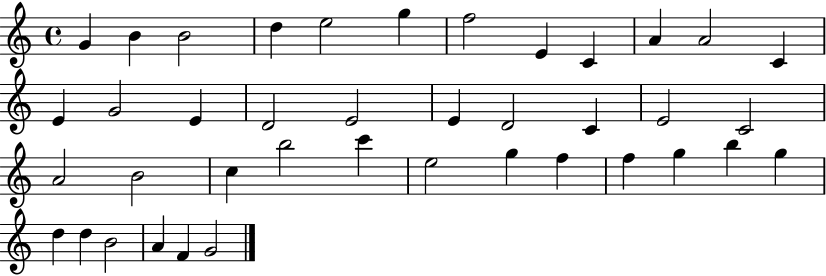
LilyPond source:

{
  \clef treble
  \time 4/4
  \defaultTimeSignature
  \key c \major
  g'4 b'4 b'2 | d''4 e''2 g''4 | f''2 e'4 c'4 | a'4 a'2 c'4 | \break e'4 g'2 e'4 | d'2 e'2 | e'4 d'2 c'4 | e'2 c'2 | \break a'2 b'2 | c''4 b''2 c'''4 | e''2 g''4 f''4 | f''4 g''4 b''4 g''4 | \break d''4 d''4 b'2 | a'4 f'4 g'2 | \bar "|."
}